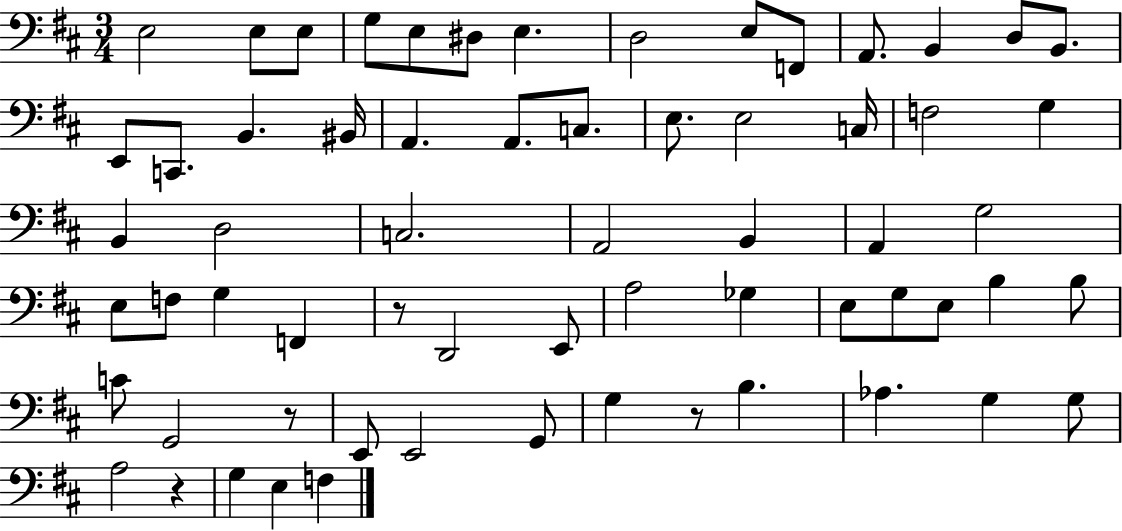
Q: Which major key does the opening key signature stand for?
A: D major